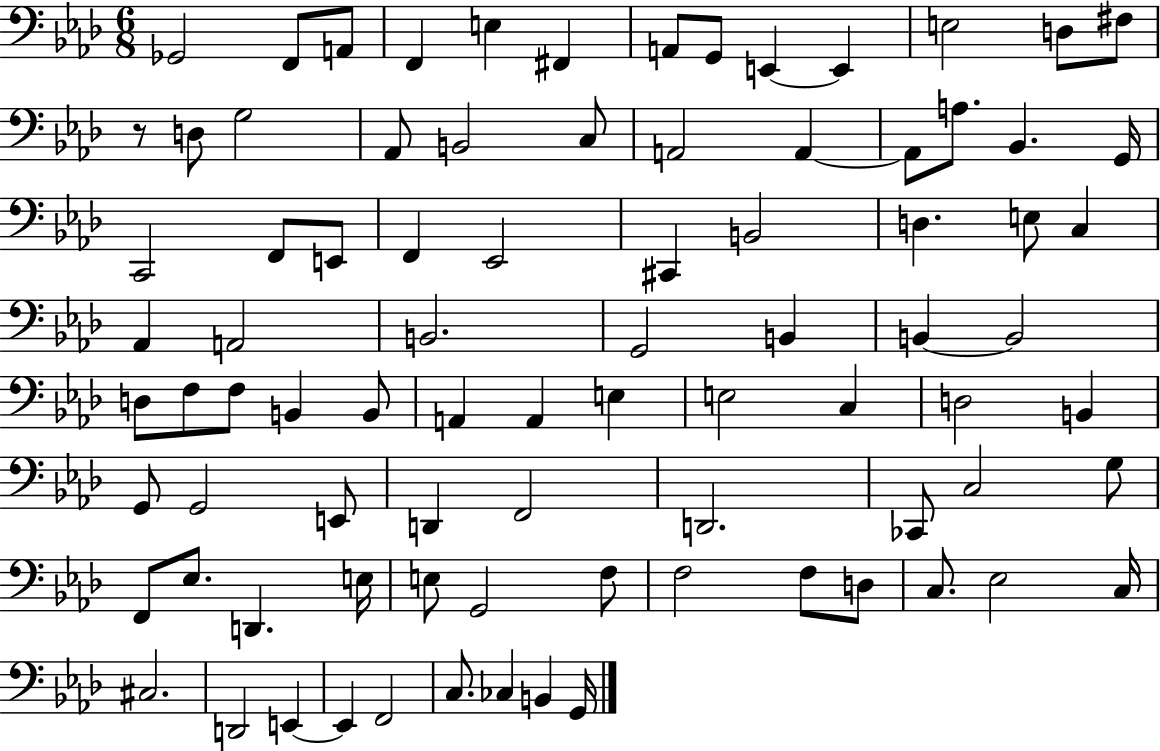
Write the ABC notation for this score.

X:1
T:
M:6/8
L:1/8
K:Ab clef=bass
_G,,4 F,, =A,, | F,,2 =E,2 ^F,,2 | =A,, G,, =E,,2- =E,,2 | =E,4 =D, ^F, |
z =D, G,4 | A,, =B,,4 C, | =A,,4 =A,,2- | =A,, =A,3/2 B,,3 G,,/2 |
C,,4 F,, =E,, | F,,2 E,,4 | ^C,,2 =B,,4 | =D,3 =E, C,2 |
A,,2 =A,,4 | =B,,6 | G,,4 =B,,2 | =B,,2- =B,,4 |
=D, F, F, =B,,2 =B,, | =A,,2 =A,,2 =E,2 | =E,4 C,2 | =D,4 =B,,2 |
G,, G,,4 =E,, | =D,,2 F,,4 | =D,,6 | _C,, =C,4 G, |
F,, E,3/2 =D,,3 =E,/2 | =E, G,,4 F, | F,4 F, =D, | C,3/2 E,4 C,/2 |
^C,6 | =D,,4 =E,,2- | =E,,2 F,,4 | C,3/2 _C,2 =B,,2 G,,/2 |]